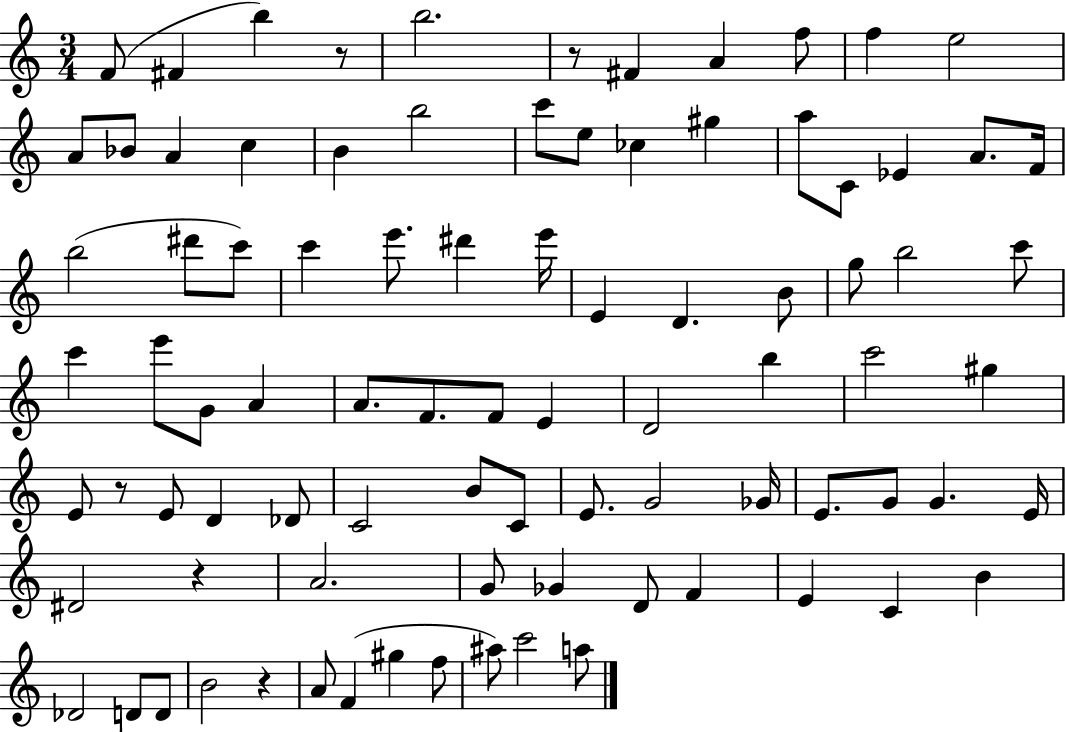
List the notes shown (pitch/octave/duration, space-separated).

F4/e F#4/q B5/q R/e B5/h. R/e F#4/q A4/q F5/e F5/q E5/h A4/e Bb4/e A4/q C5/q B4/q B5/h C6/e E5/e Cb5/q G#5/q A5/e C4/e Eb4/q A4/e. F4/s B5/h D#6/e C6/e C6/q E6/e. D#6/q E6/s E4/q D4/q. B4/e G5/e B5/h C6/e C6/q E6/e G4/e A4/q A4/e. F4/e. F4/e E4/q D4/h B5/q C6/h G#5/q E4/e R/e E4/e D4/q Db4/e C4/h B4/e C4/e E4/e. G4/h Gb4/s E4/e. G4/e G4/q. E4/s D#4/h R/q A4/h. G4/e Gb4/q D4/e F4/q E4/q C4/q B4/q Db4/h D4/e D4/e B4/h R/q A4/e F4/q G#5/q F5/e A#5/e C6/h A5/e